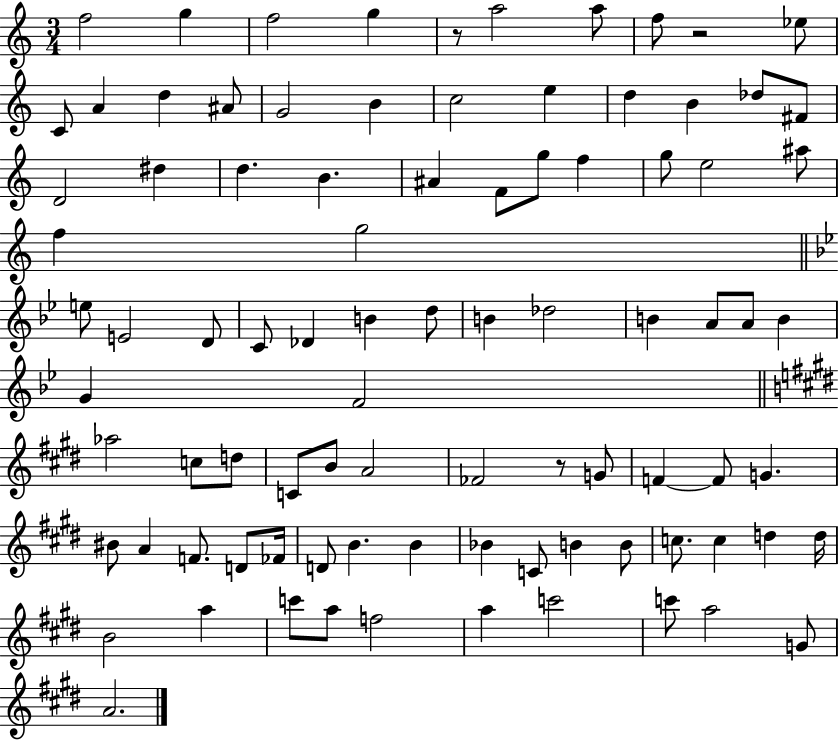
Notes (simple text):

F5/h G5/q F5/h G5/q R/e A5/h A5/e F5/e R/h Eb5/e C4/e A4/q D5/q A#4/e G4/h B4/q C5/h E5/q D5/q B4/q Db5/e F#4/e D4/h D#5/q D5/q. B4/q. A#4/q F4/e G5/e F5/q G5/e E5/h A#5/e F5/q G5/h E5/e E4/h D4/e C4/e Db4/q B4/q D5/e B4/q Db5/h B4/q A4/e A4/e B4/q G4/q F4/h Ab5/h C5/e D5/e C4/e B4/e A4/h Fb4/h R/e G4/e F4/q F4/e G4/q. B#4/e A4/q F4/e. D4/e Fb4/s D4/e B4/q. B4/q Bb4/q C4/e B4/q B4/e C5/e. C5/q D5/q D5/s B4/h A5/q C6/e A5/e F5/h A5/q C6/h C6/e A5/h G4/e A4/h.